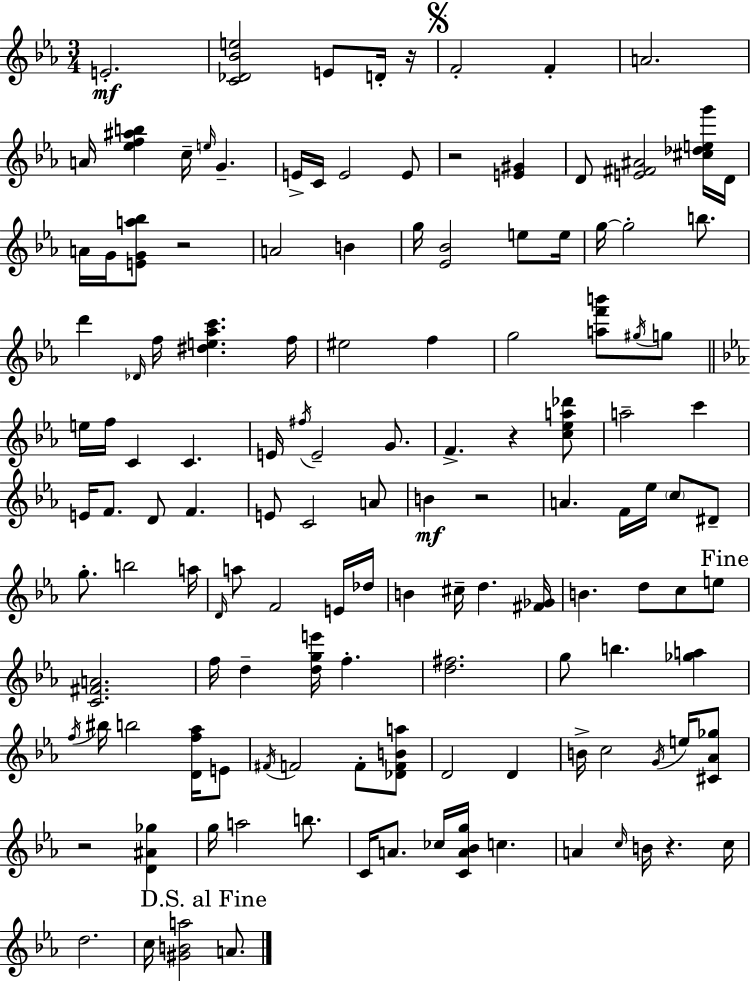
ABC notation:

X:1
T:
M:3/4
L:1/8
K:Eb
!mf!.=E6 | [C_DB=e]4 =E .=D/2 z/2 !segno!| .F4 .F2 | =A6 |
=A/2 [ef^a=b]2 !tenuto!c/2 {=e/2} !tenuto!G3 | !accent!=E/2 C/2 =E4 =E | z4 [=E^G]2 | D [=E^F^A]4 [^c_d=eg']/2 =D/2 |
=A/2 G/2 [=EG=ab] z4 | =A4 =B2 | g/2 [EB]4 =e =e/2 | g/2- .g4 =b3/2 |
d'2 {_D/2} f/2 [^d=eac']3 f/2 | ^e4 f2 | g4 [=af'=b'] {/^g/2} =g ||
K:Eb
=e/2 f/2 C2 C3 | =E/2 {/^f/2} !tenuto!=E4 G3/2 | !accent!F3 z2 [ce=a_d'] | !tenuto!=a4 c'2 |
=E/2 F3/2 D F3 | =E C4 =A | !mf!=B2 z4 | =A3 F/2 e/2 c !tenuto!^D |
.g3/2 =b4 =a/2 | {D/2} =a F4 =E/2 _d/2 | =B2 !tenuto!^c/2 d3 [^F_G]/2 | =B3 d c =e "^Fine"|
[C^F=A]6 | f/2 !tenuto!d2 [dg=e']/2 .f3 | [d^f]6 | g =b3 [_g=a]2 |
{/f/2} ^b/2 =b4 [Dfa]/2 =E | {/^F/2} =F4 .=F [_D=F=B=a] | D4 D2 | !accent!=B/2 c4 {/G/2} =e/2 [^CA_g] |
z4 [D^A_g]2 | g/2 =a4 =b3/2 | C/2 =A3/2 _c/2 [=C=ABg]/2 =c3 | =A2 {c/2} =B/2 z3 c/2 |
d6 | c/2 [^G=B=a]4 =A3/2 "^D.S. al Fine"|]